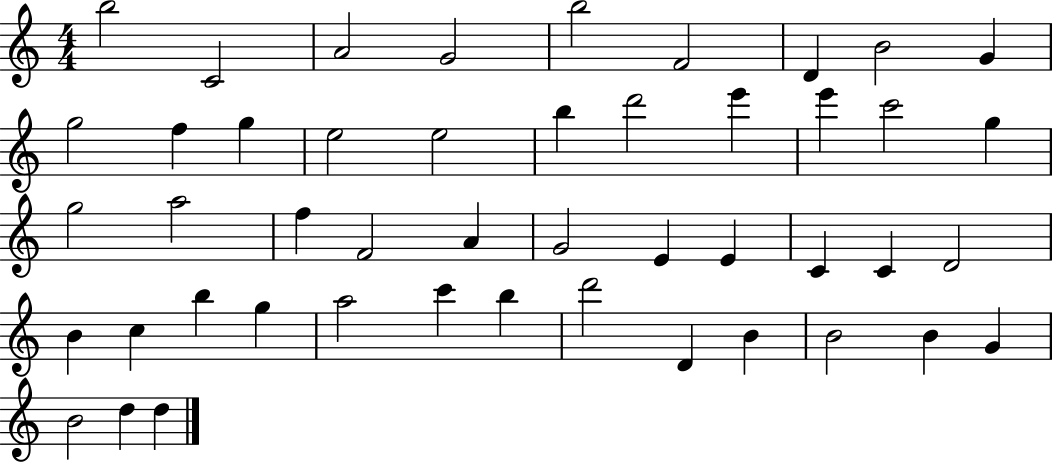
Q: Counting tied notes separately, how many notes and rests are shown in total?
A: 47